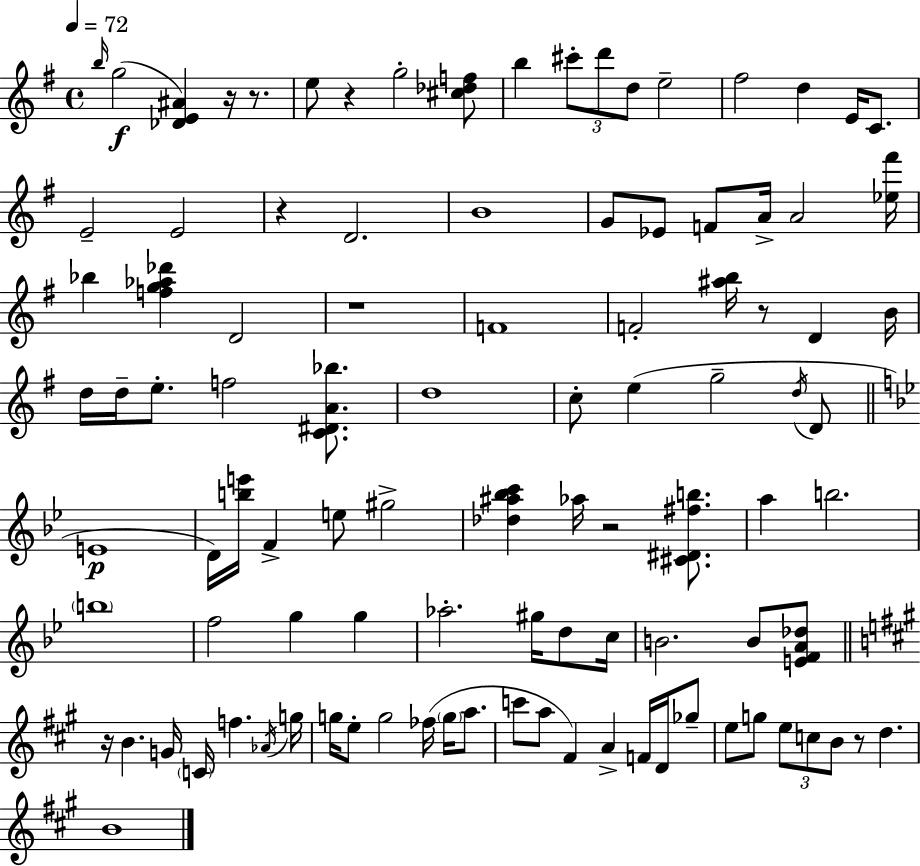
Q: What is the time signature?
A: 4/4